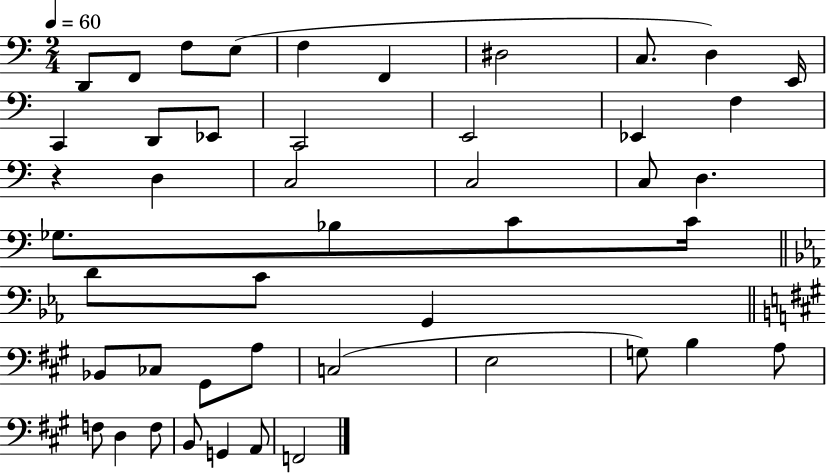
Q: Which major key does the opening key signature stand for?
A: C major